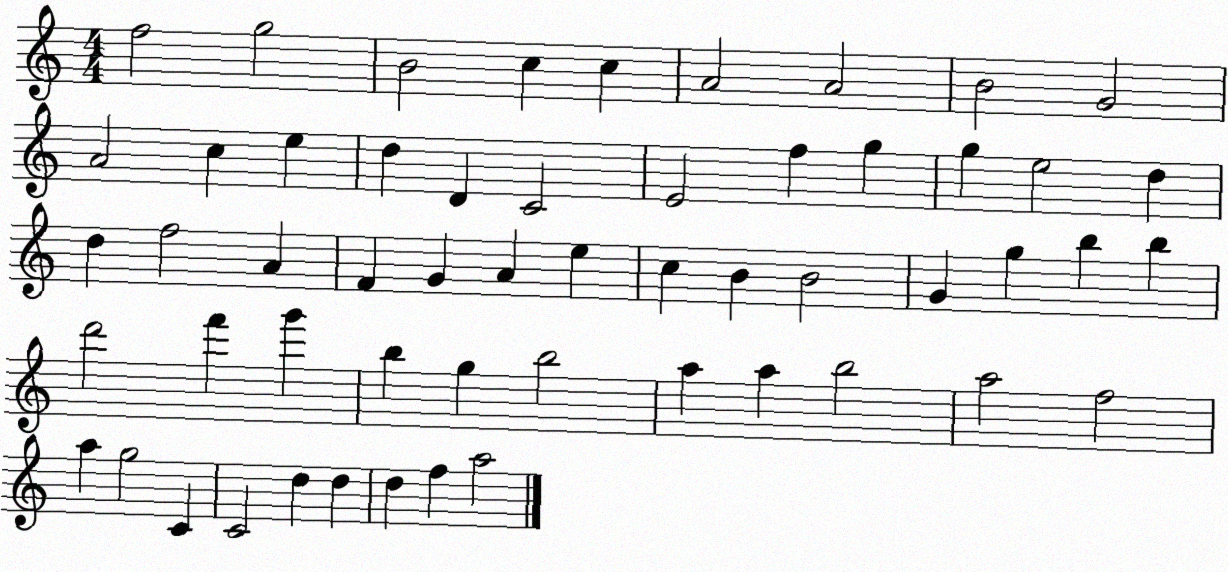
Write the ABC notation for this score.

X:1
T:
M:4/4
L:1/8
K:C
f4 g4 | B4 c2 c2 | A4 A4 | B4 G4 |
A4 c2 e2 | d2 D2 C4 | E4 f2 g2 | g2 e4 d2 |
d2 f4 A2 | F2 G2 A2 e2 | c2 B2 B4 | G2 g2 b2 b2 |
d'4 f'2 g'2 | b2 g2 b4 | a2 a2 b4 | a4 f4 |
a2 g4 C2 | C4 d2 d2 | d2 f2 a4 |]